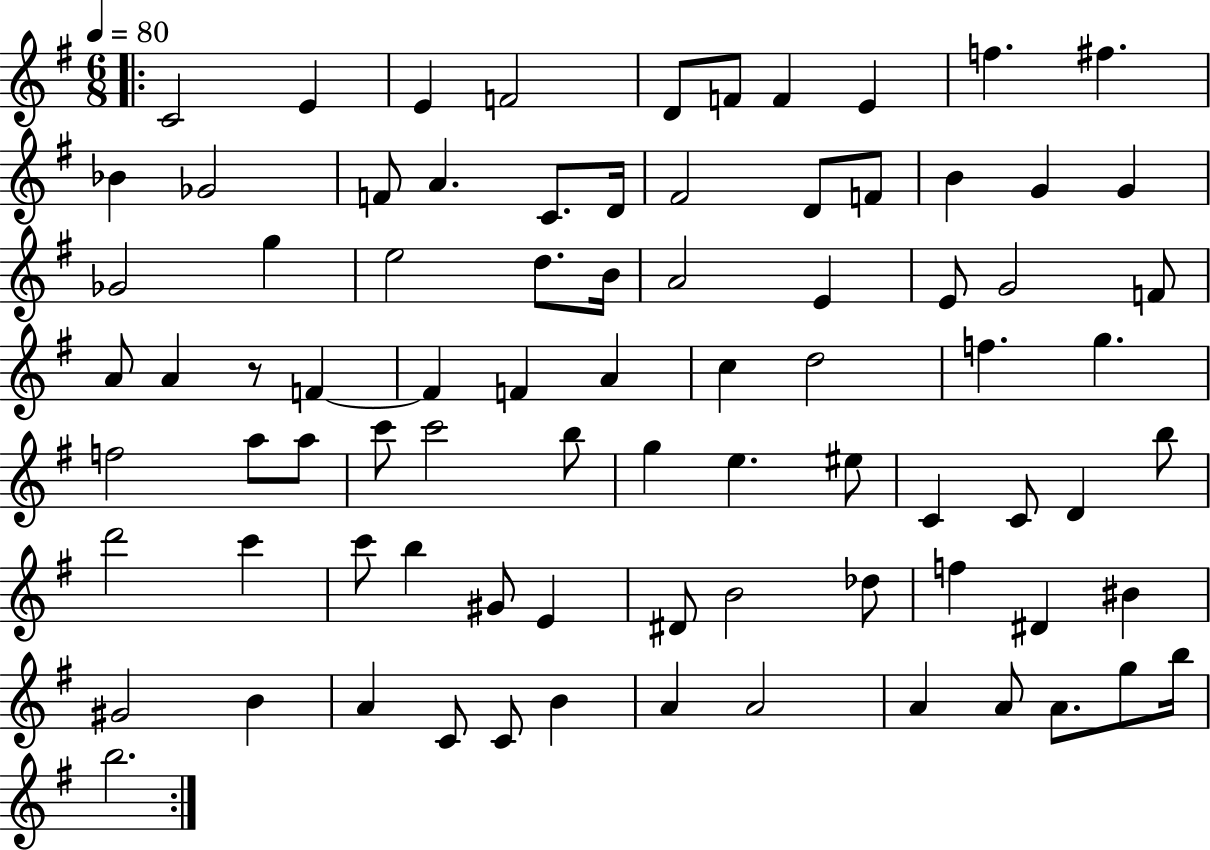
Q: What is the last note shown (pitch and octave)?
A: B5